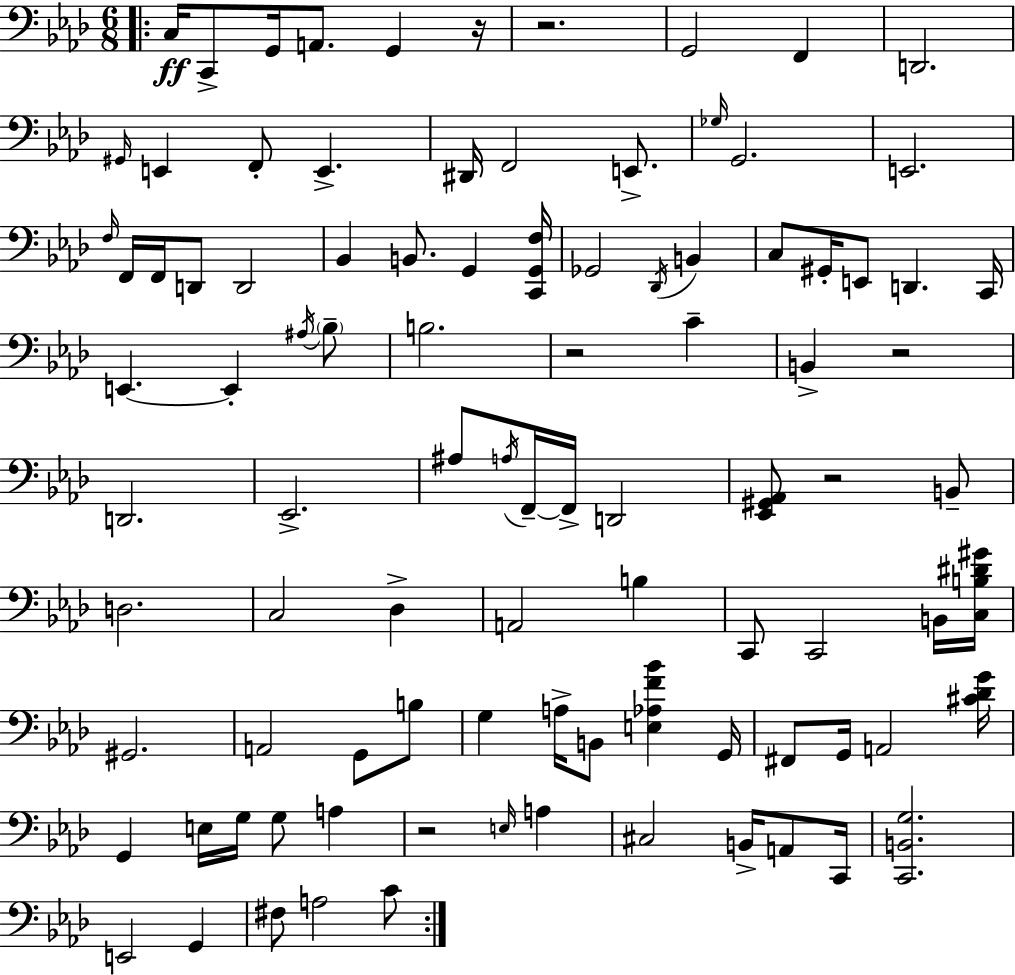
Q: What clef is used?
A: bass